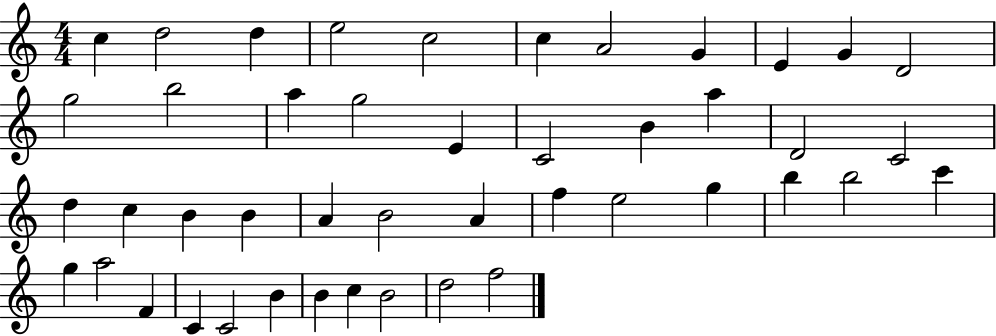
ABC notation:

X:1
T:
M:4/4
L:1/8
K:C
c2 d4 d2 | e4 c4 | c2 A4 G2 | E2 G2 D4 |
g4 b4 | a2 g4 E2 | C4 B2 a2 | D4 C4 |
d2 c2 B2 B2 | A2 B4 A2 | f2 e4 g2 | b2 b4 c'2 |
g2 a4 F2 | C2 C4 B2 | B2 c2 B4 | d4 f4 |]